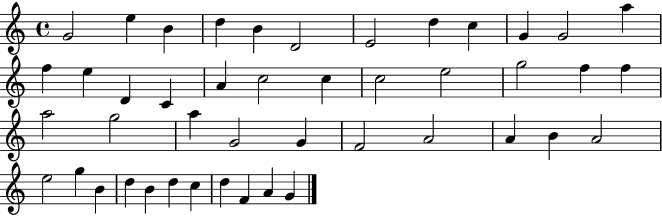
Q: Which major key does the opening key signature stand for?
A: C major